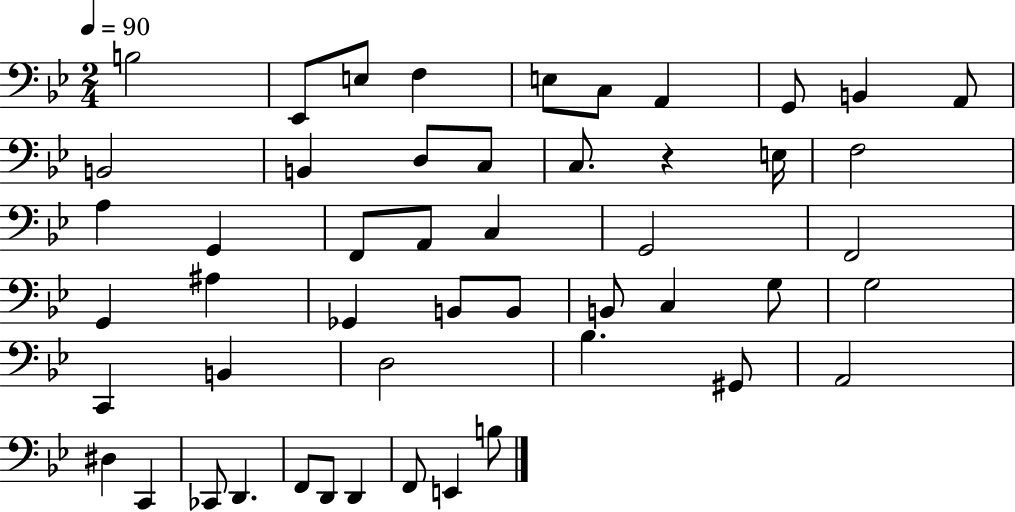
X:1
T:
M:2/4
L:1/8
Q:1/4=90
K:Bb clef=bass
=B,4 | E,, =E, F,2 | =E, C, A,,2 | G,, =B,,2 A,, |
=B,,4 | =B,,2 D, C, | C,3/2 z2 =E,/2 | F,4 |
A,2 G,,2 | F,, A,, C,2 | G,,4 | F,,4 |
G,,2 ^A,2 | _G,,2 =B,, =B,, | =B,, C,2 G, | G,4 |
C,,2 =B,,2 | D,4 | B,3 ^G,, | A,,4 |
^D,2 C,,2 | _C,, D,,3 | F,, D,, D,,2 | F,, =E,,2 =B, |]